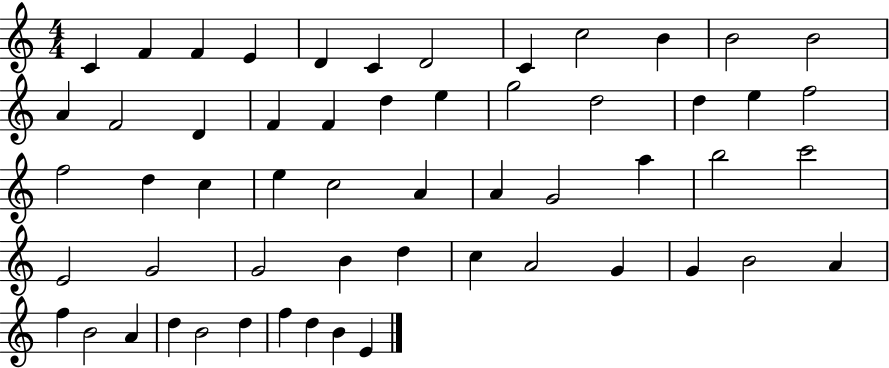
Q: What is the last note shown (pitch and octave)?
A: E4